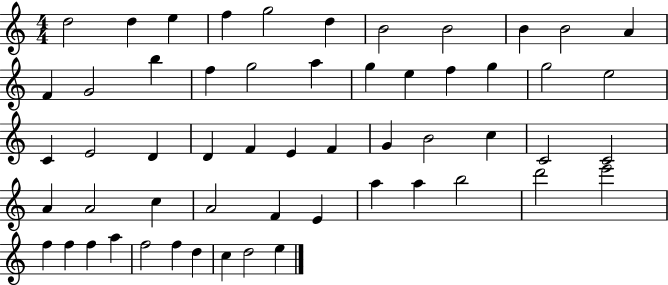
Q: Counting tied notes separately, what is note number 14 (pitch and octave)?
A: B5